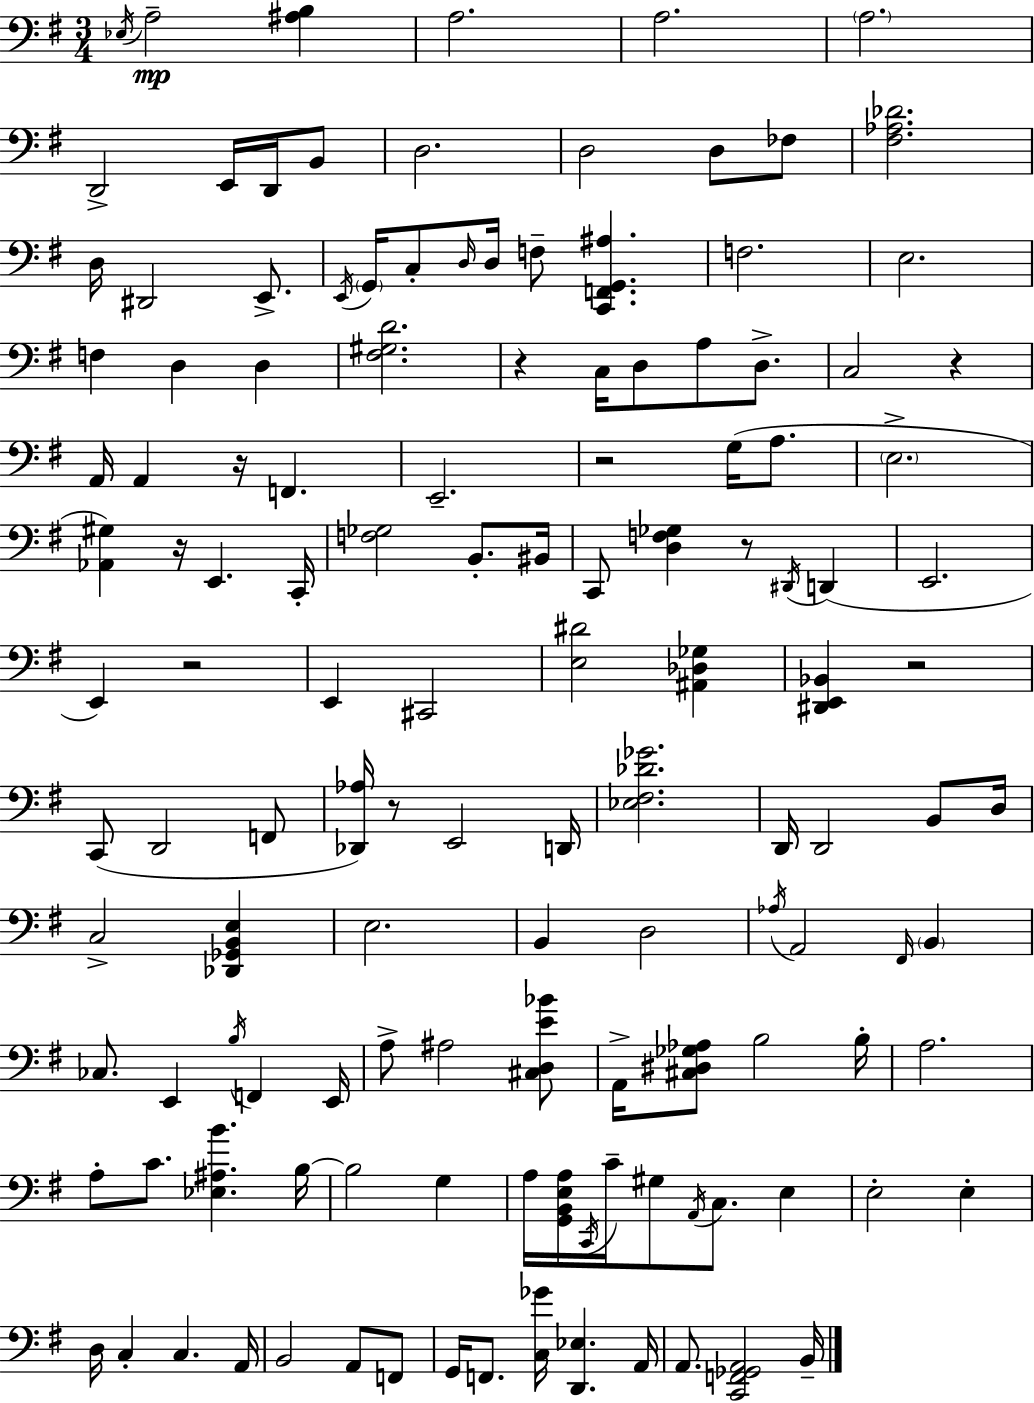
{Eb3/s} A3/h [A#3,B3]/q A3/h. A3/h. A3/h. D2/h E2/s D2/s B2/e D3/h. D3/h D3/e Fb3/e [F#3,Ab3,Db4]/h. D3/s D#2/h E2/e. {E2/s} G2/s C3/e {D3/s} D3/s F3/e [C2,F2,G2,A#3]/q. F3/h. E3/h. F3/q D3/q D3/q [F#3,G#3,D4]/h. R/q C3/s D3/e A3/e D3/e. C3/h R/q A2/s A2/q R/s F2/q. E2/h. R/h G3/s A3/e. E3/h. [Ab2,G#3]/q R/s E2/q. C2/s [F3,Gb3]/h B2/e. B#2/s C2/e [D3,F3,Gb3]/q R/e {D#2/s} D2/q E2/h. E2/q R/h E2/q C#2/h [E3,D#4]/h [A#2,Db3,Gb3]/q [D#2,E2,Bb2]/q R/h C2/e D2/h F2/e [Db2,Ab3]/s R/e E2/h D2/s [Eb3,F#3,Db4,Gb4]/h. D2/s D2/h B2/e D3/s C3/h [Db2,Gb2,B2,E3]/q E3/h. B2/q D3/h {Ab3/s} A2/h {F#2/s} B2/q Cb3/e. E2/q {B3/s} F2/q E2/s A3/e A#3/h [C#3,D3,E4,Bb4]/e A2/s [C#3,D#3,Gb3,Ab3]/e B3/h B3/s A3/h. A3/e C4/e. [Eb3,A#3,B4]/q. B3/s B3/h G3/q A3/s [G2,B2,E3,A3]/s {C2/s} C4/s G#3/e {A2/s} C3/e. E3/q E3/h E3/q D3/s C3/q C3/q. A2/s B2/h A2/e F2/e G2/s F2/e. [C3,Gb4]/s [D2,Eb3]/q. A2/s A2/e. [C2,F2,Gb2,A2]/h B2/s